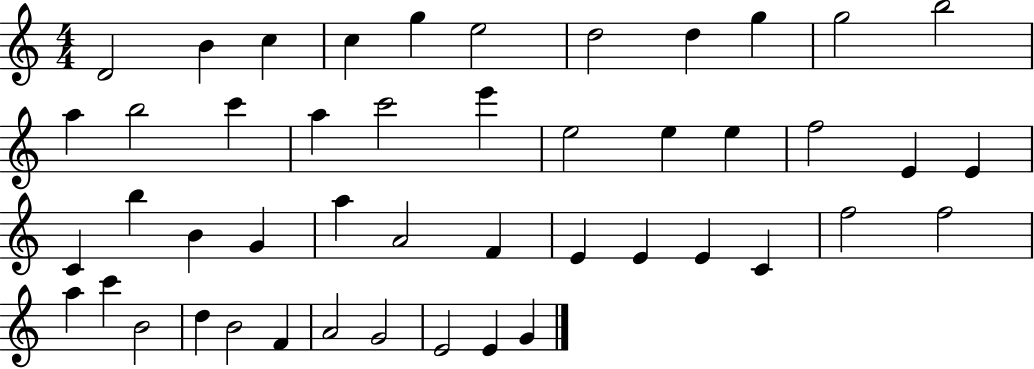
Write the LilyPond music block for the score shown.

{
  \clef treble
  \numericTimeSignature
  \time 4/4
  \key c \major
  d'2 b'4 c''4 | c''4 g''4 e''2 | d''2 d''4 g''4 | g''2 b''2 | \break a''4 b''2 c'''4 | a''4 c'''2 e'''4 | e''2 e''4 e''4 | f''2 e'4 e'4 | \break c'4 b''4 b'4 g'4 | a''4 a'2 f'4 | e'4 e'4 e'4 c'4 | f''2 f''2 | \break a''4 c'''4 b'2 | d''4 b'2 f'4 | a'2 g'2 | e'2 e'4 g'4 | \break \bar "|."
}